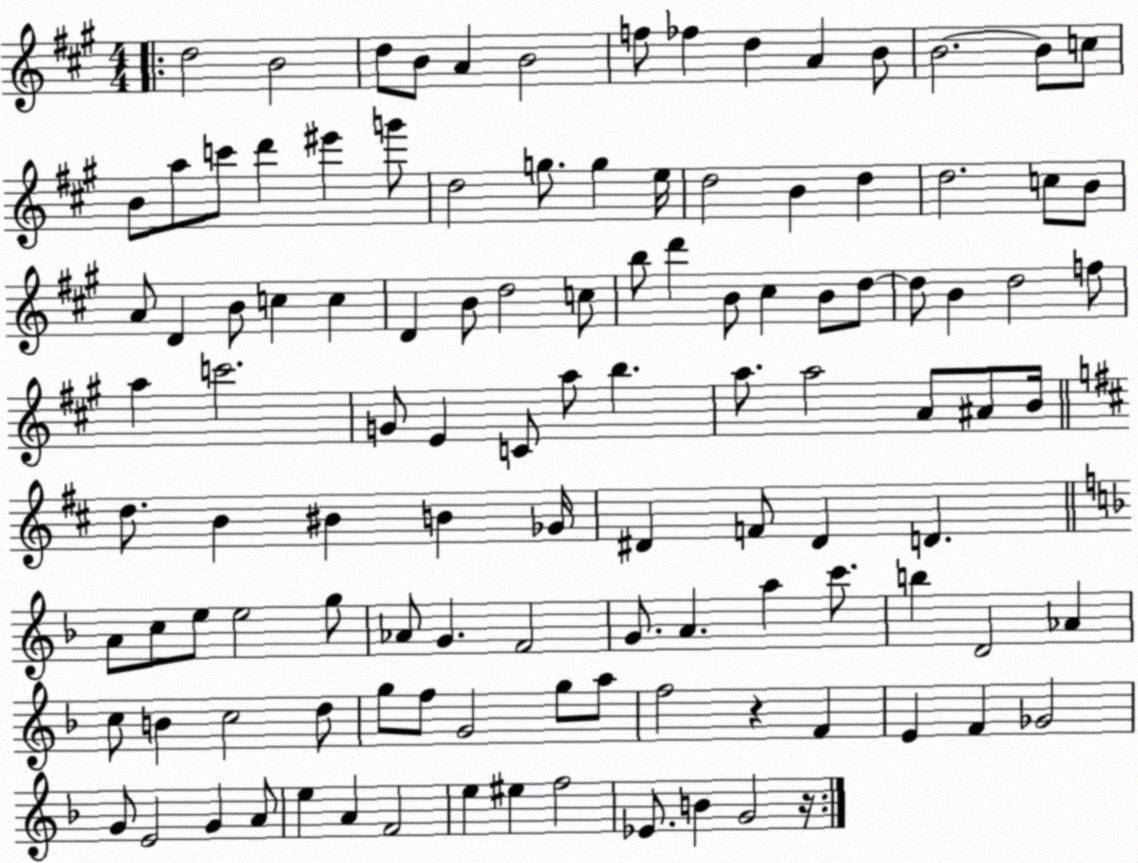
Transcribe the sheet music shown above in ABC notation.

X:1
T:
M:4/4
L:1/8
K:A
|: d4 B4 | d B A2 B4 | =f _f2 d2 A2 B | B6- B =c |
B a =c' d'2 ^e'2 =g' | d4 =g3/2 =g2 e/2 | d4 B2 d2 | d6 =c B |
A D2 B =c2 =c2 | D2 B d4 =c | b d'2 B c2 B d- | d B2 d4 =f |
a2 =c'6 | =G E2 =C a b3 | a3/2 a4 A ^A B/2 ||
K:Bm
d3/2 B2 ^B2 =B2 _G/2 | ^D2 =F ^D2 =D3 ||
K:F
A c e e4 g | _A G3 F4 | G3/2 A3 a2 c'3/2 | =b2 D4 _A2 |
c =B2 c4 d | g f G4 g a | f4 z2 F2 | E2 F2 _G4 |
G E4 G2 A | e2 A2 F4 | e2 ^e2 f4 | _E3/2 =B2 G4 z/2 :|